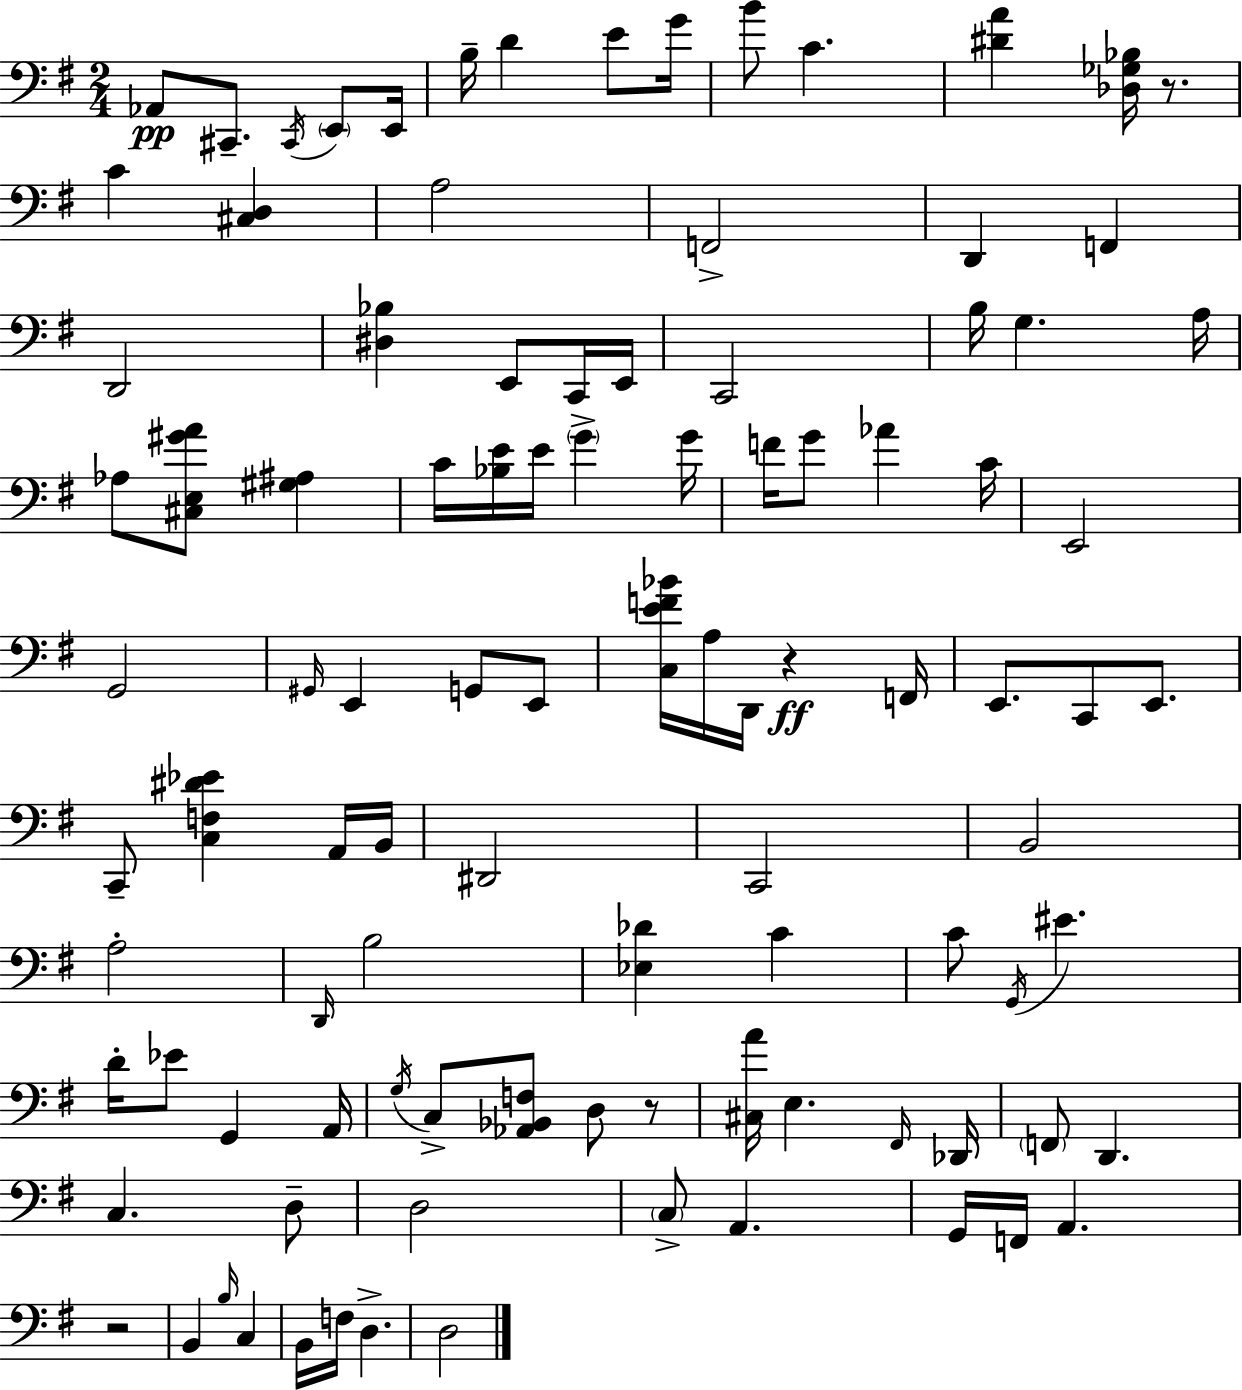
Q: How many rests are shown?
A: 4